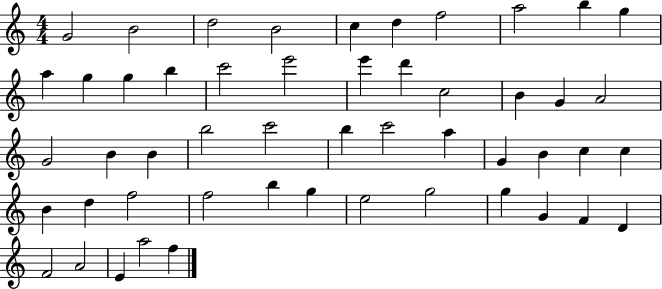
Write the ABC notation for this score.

X:1
T:
M:4/4
L:1/8
K:C
G4 B4 | d4 B4 | c2 d2 f4 | a4 b2 g2 |
a2 g2 g2 b2 | c'4 e'4 | e'2 d'2 c4 | B2 G2 A4 |
G4 B2 B2 | b4 c'4 | b2 c'4 a2 | G2 B2 c2 c2 |
B2 d2 f4 | f4 b2 g2 | e4 g4 | g2 G2 F2 D2 |
F4 A4 | E2 a4 f2 |]